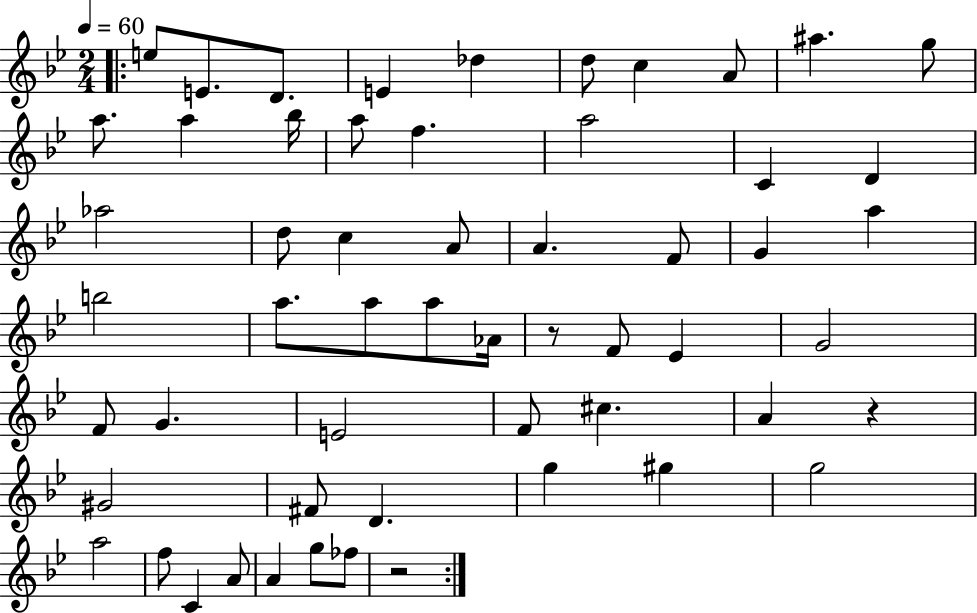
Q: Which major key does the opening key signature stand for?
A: Bb major